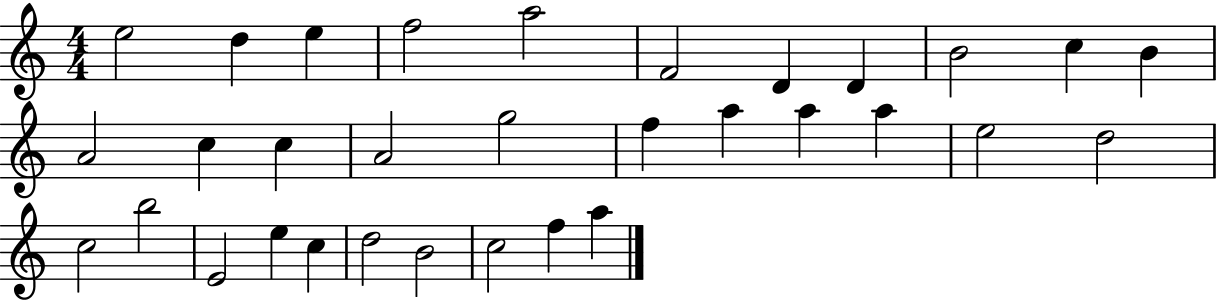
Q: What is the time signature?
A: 4/4